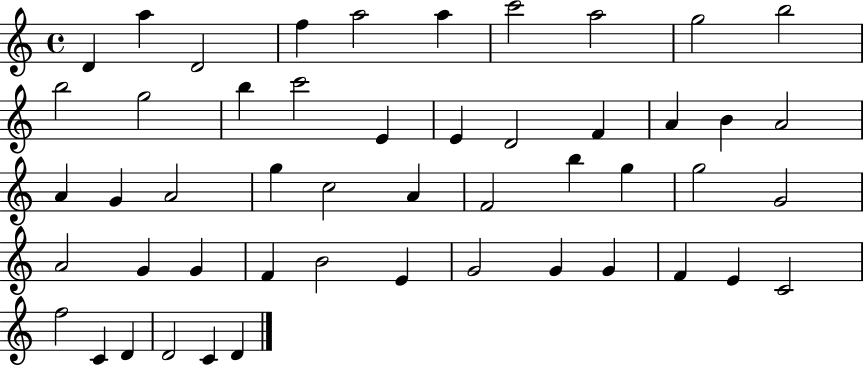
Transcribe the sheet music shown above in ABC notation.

X:1
T:
M:C
L:1/8
K:C
D2 a2 D4 | f2 a4 a2 | c'4 a4 | g4 b4 |
b4 g4 | b2 c'4 E2 | E2 D4 F2 | A2 B2 A4 |
A2 G2 A4 | g2 c4 A2 | F4 b2 g2 | g4 G4 |
A4 G2 G2 | F2 B4 E2 | G4 G2 G2 | F2 E2 C4 |
f4 C2 D2 | D4 C2 D2 |]